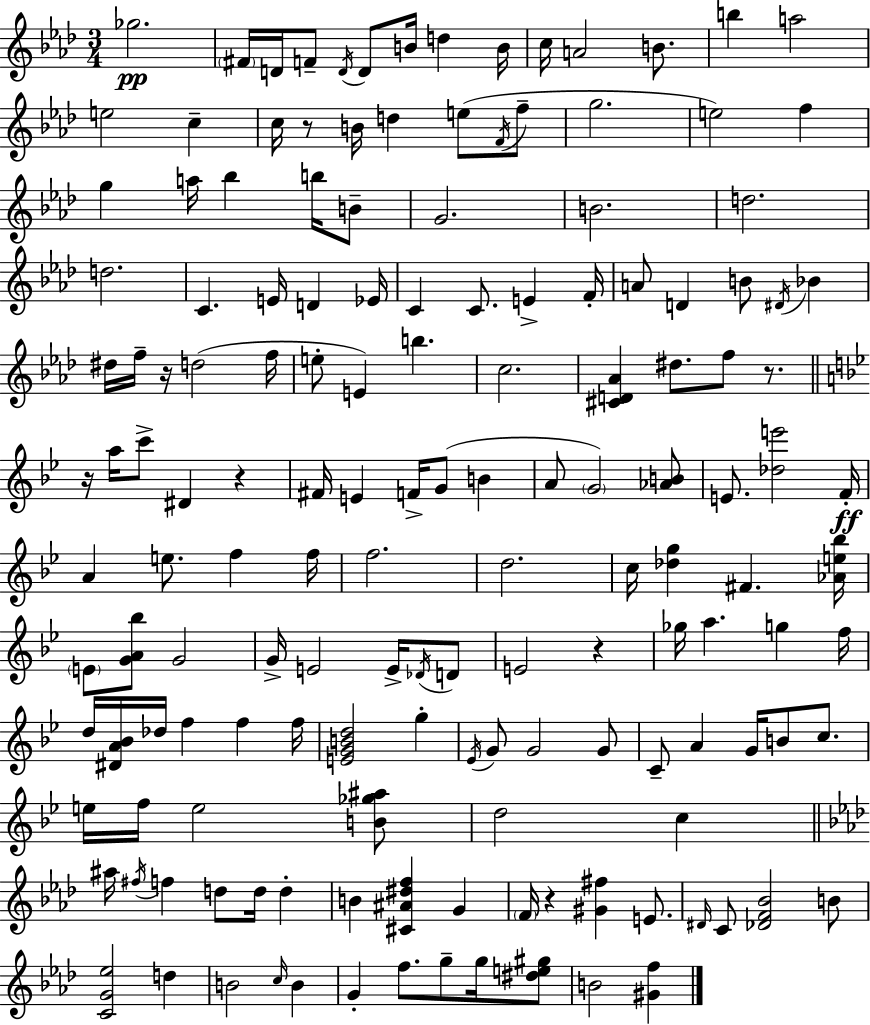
{
  \clef treble
  \numericTimeSignature
  \time 3/4
  \key aes \major
  ges''2.\pp | \parenthesize fis'16 d'16 f'8-- \acciaccatura { d'16 } d'8 b'16 d''4 b'16 | c''16 a'2 b'8. | b''4 a''2 | \break e''2 c''4-- | c''16 r8 b'16 d''4 e''8( \acciaccatura { f'16 } f''8-- | g''2. | e''2) f''4 | \break g''4 a''16 bes''4 b''16 b'8-- | g'2. | b'2. | d''2. | \break d''2. | c'4. e'16 d'4 ees'16 | c'4 c'8. e'4-> f'16-. | a'8 d'4 b'8 \acciaccatura { dis'16 } bes'4 | \break dis''16 f''16-- r16 d''2( f''16 | e''8-. e'4) b''4. | c''2. | <cis' d' aes'>4 dis''8. f''8 r8. | \break \bar "||" \break \key g \minor r16 a''16 c'''8-> dis'4 r4 | fis'16 e'4 f'16-> g'8( b'4 | a'8 \parenthesize g'2) <aes' b'>8 | e'8. <des'' e'''>2 f'16-.\ff | \break a'4 e''8. f''4 f''16 | f''2. | d''2. | c''16 <des'' g''>4 fis'4. <aes' e'' bes''>16 | \break \parenthesize e'8 <g' a' bes''>8 g'2 | g'16-> e'2 e'16-> \acciaccatura { des'16 } d'8 | e'2 r4 | ges''16 a''4. g''4 f''16 | \break d''16 <dis' a' bes'>16 des''16 f''4 f''4 f''16 | <e' g' b' d''>2 g''4-. | \acciaccatura { ees'16 } g'8 g'2 g'8 | c'8-- a'4 g'16 b'8 c''8. | \break e''16 f''16 e''2 <b' ges'' ais''>8 | d''2 c''4 | \bar "||" \break \key f \minor ais''16 \acciaccatura { fis''16 } f''4 d''8 d''16 d''4-. | b'4 <cis' ais' dis'' f''>4 g'4 | \parenthesize f'16 r4 <gis' fis''>4 e'8. | \grace { dis'16 } c'8 <des' f' bes'>2 b'8 | \break <c' g' ees''>2 d''4 | b'2 \grace { c''16 } b'4 | g'4-. f''8. g''8-- g''16 <dis'' e'' gis''>8 | b'2 <gis' f''>4 | \break \bar "|."
}